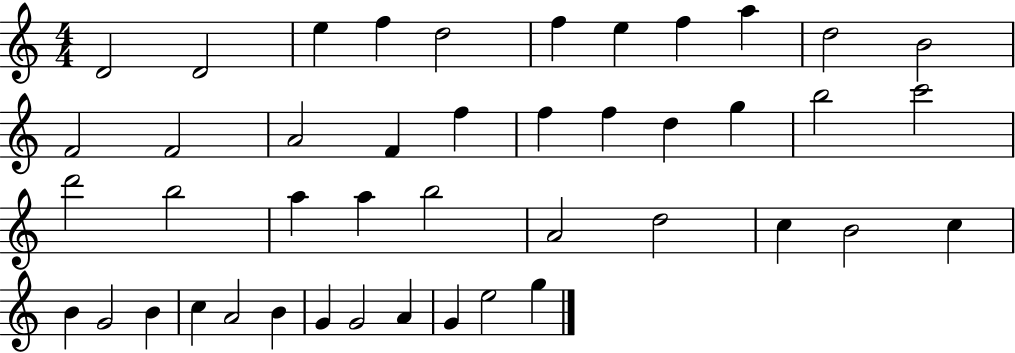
X:1
T:
M:4/4
L:1/8
K:C
D4 D4 | e2 f2 d4 | f2 e2 f2 a2 | d4 B4 |
F4 F4 | A4 F2 f2 | f2 f2 d2 g2 | b4 c'4 |
d'4 b4 | a2 a2 b4 | A4 d4 | c2 B4 c2 |
B2 G4 B2 | c2 A4 B2 | G2 G4 A2 | G2 e4 g2 |]